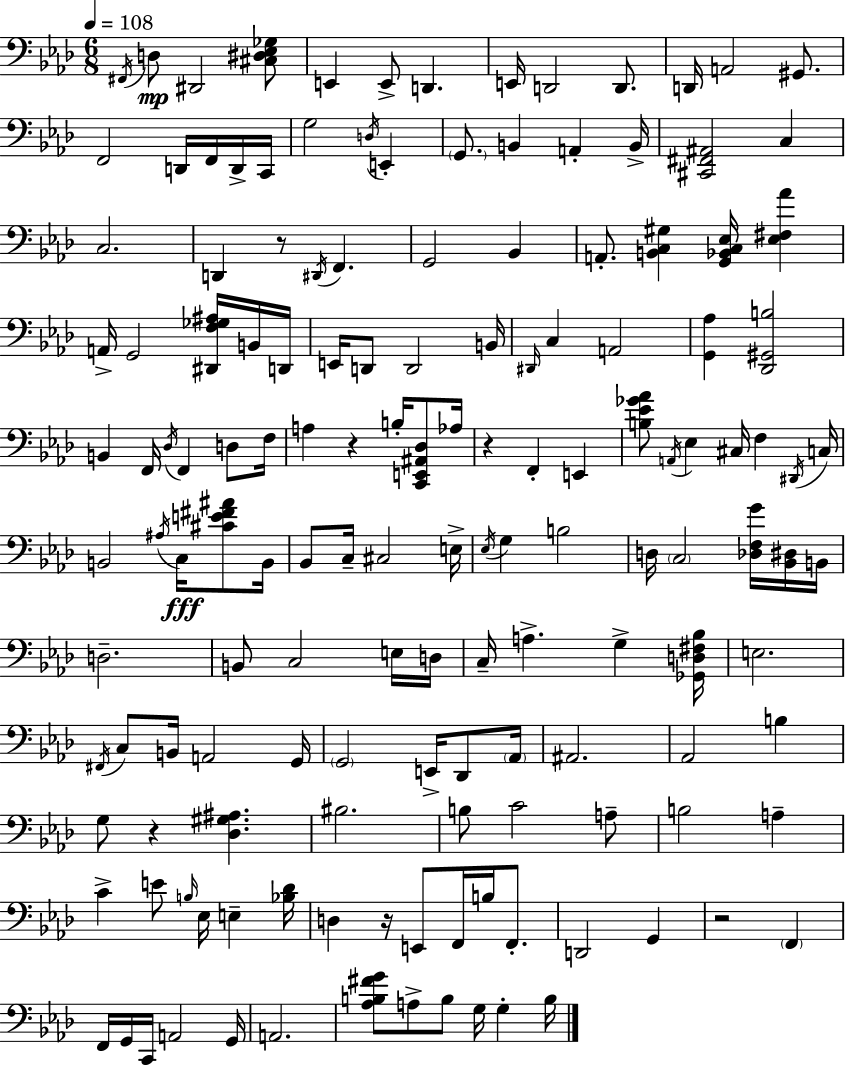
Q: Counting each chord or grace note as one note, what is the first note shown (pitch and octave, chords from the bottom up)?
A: F#2